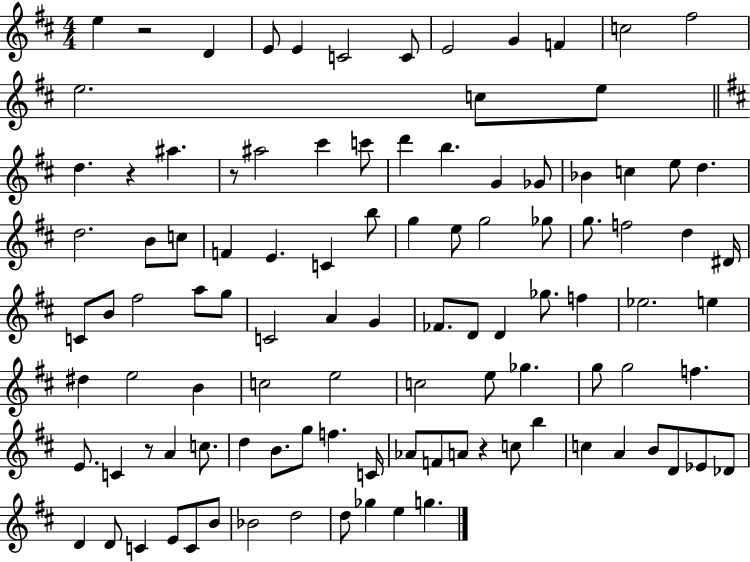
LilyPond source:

{
  \clef treble
  \numericTimeSignature
  \time 4/4
  \key d \major
  e''4 r2 d'4 | e'8 e'4 c'2 c'8 | e'2 g'4 f'4 | c''2 fis''2 | \break e''2. c''8 e''8 | \bar "||" \break \key b \minor d''4. r4 ais''4. | r8 ais''2 cis'''4 c'''8 | d'''4 b''4. g'4 ges'8 | bes'4 c''4 e''8 d''4. | \break d''2. b'8 c''8 | f'4 e'4. c'4 b''8 | g''4 e''8 g''2 ges''8 | g''8. f''2 d''4 dis'16 | \break c'8 b'8 fis''2 a''8 g''8 | c'2 a'4 g'4 | fes'8. d'8 d'4 ges''8. f''4 | ees''2. e''4 | \break dis''4 e''2 b'4 | c''2 e''2 | c''2 e''8 ges''4. | g''8 g''2 f''4. | \break e'8. c'4 r8 a'4 c''8. | d''4 b'8. g''8 f''4. c'16 | aes'8 f'8 a'8 r4 c''8 b''4 | c''4 a'4 b'8 d'8 ees'8 des'8 | \break d'4 d'8 c'4 e'8 c'8 b'8 | bes'2 d''2 | d''8 ges''4 e''4 g''4. | \bar "|."
}